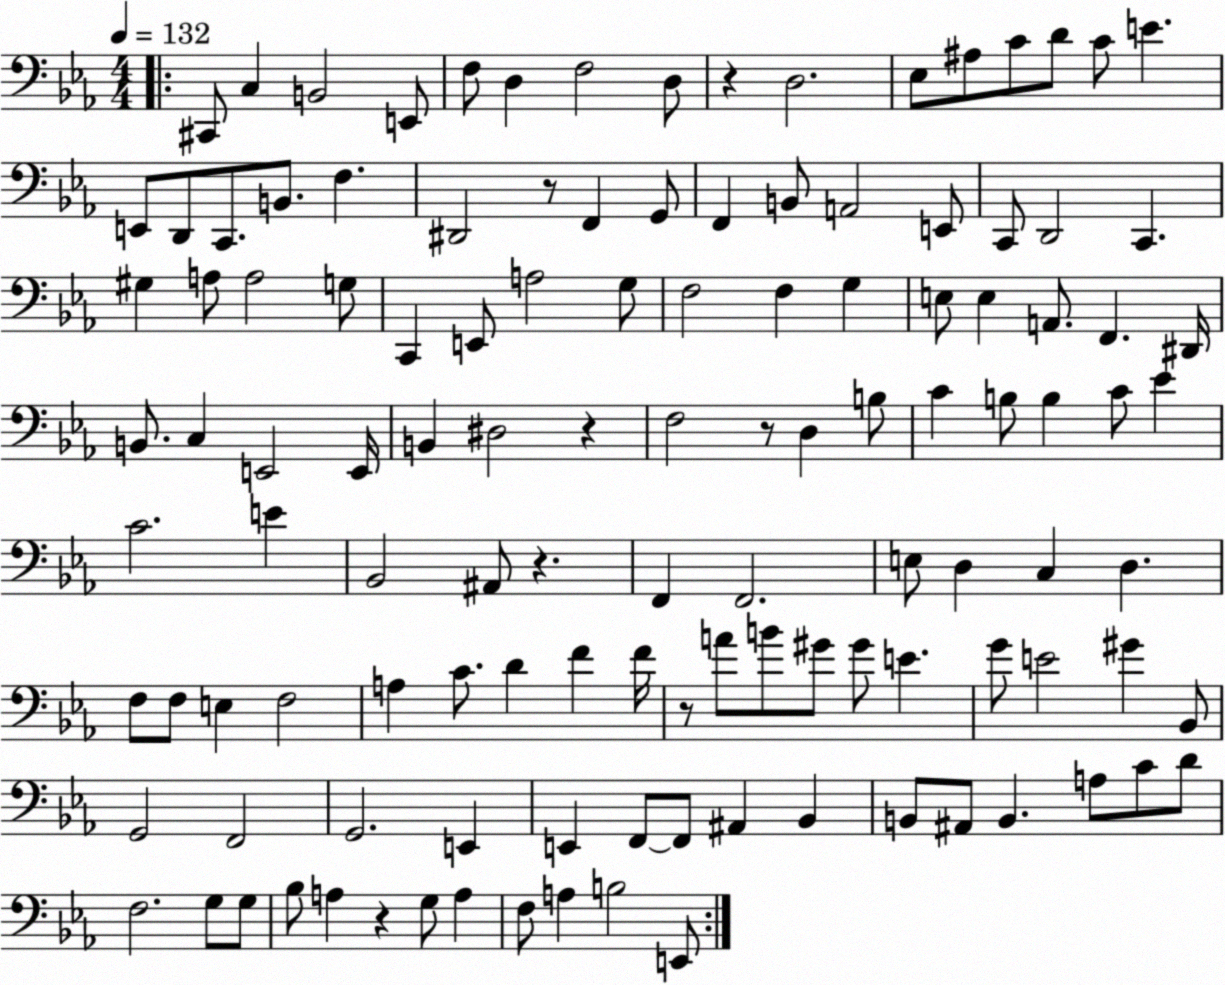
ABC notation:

X:1
T:
M:4/4
L:1/8
Q:1/4=132
K:Eb clef=bass
|: ^C,, =C,2 =B,,4 =E,, | F, D,2 F,4 D, | z2 D,6 | E, ^A, C D C =E3 |
=E,, D,, C,,3/2 =B,,3/2 F,3 | ^D,,4 z F,,2 G,, | F,,2 =B,, =A,,4 =E,, | C,, D,,4 C,,3 |
^G,2 =A, =A,4 =G, | C,,2 =E,, =A,4 G, | F,4 F,2 G,2 | =E, =E,2 =A,,3/2 F,,3 ^D,,/2 |
=B,,3/2 C,2 =E,,4 =E,,/2 | =B,,2 ^D,4 z2 | F,4 z D,2 =B, | C2 =B, =B,2 C E2 |
C6 =E2 | B,,4 ^A,, z3 | F,,2 F,,6 | =E, D,2 C,2 D,3 |
F, F, =E,2 F,4 | =A,2 C3/2 D2 F2 F/2 | z =A =B ^G ^G =E3 | G =E4 ^G2 B,, |
G,,4 F,,4 | G,,6 =E,,2 | =E,,2 F,,- F,, ^A,,2 B,,2 | =B,, ^A,, =B,,3 =A, C D |
F,6 G, G, | B, =A,2 z2 G, =A,2 | F, =A,2 =B,4 =E,, :|